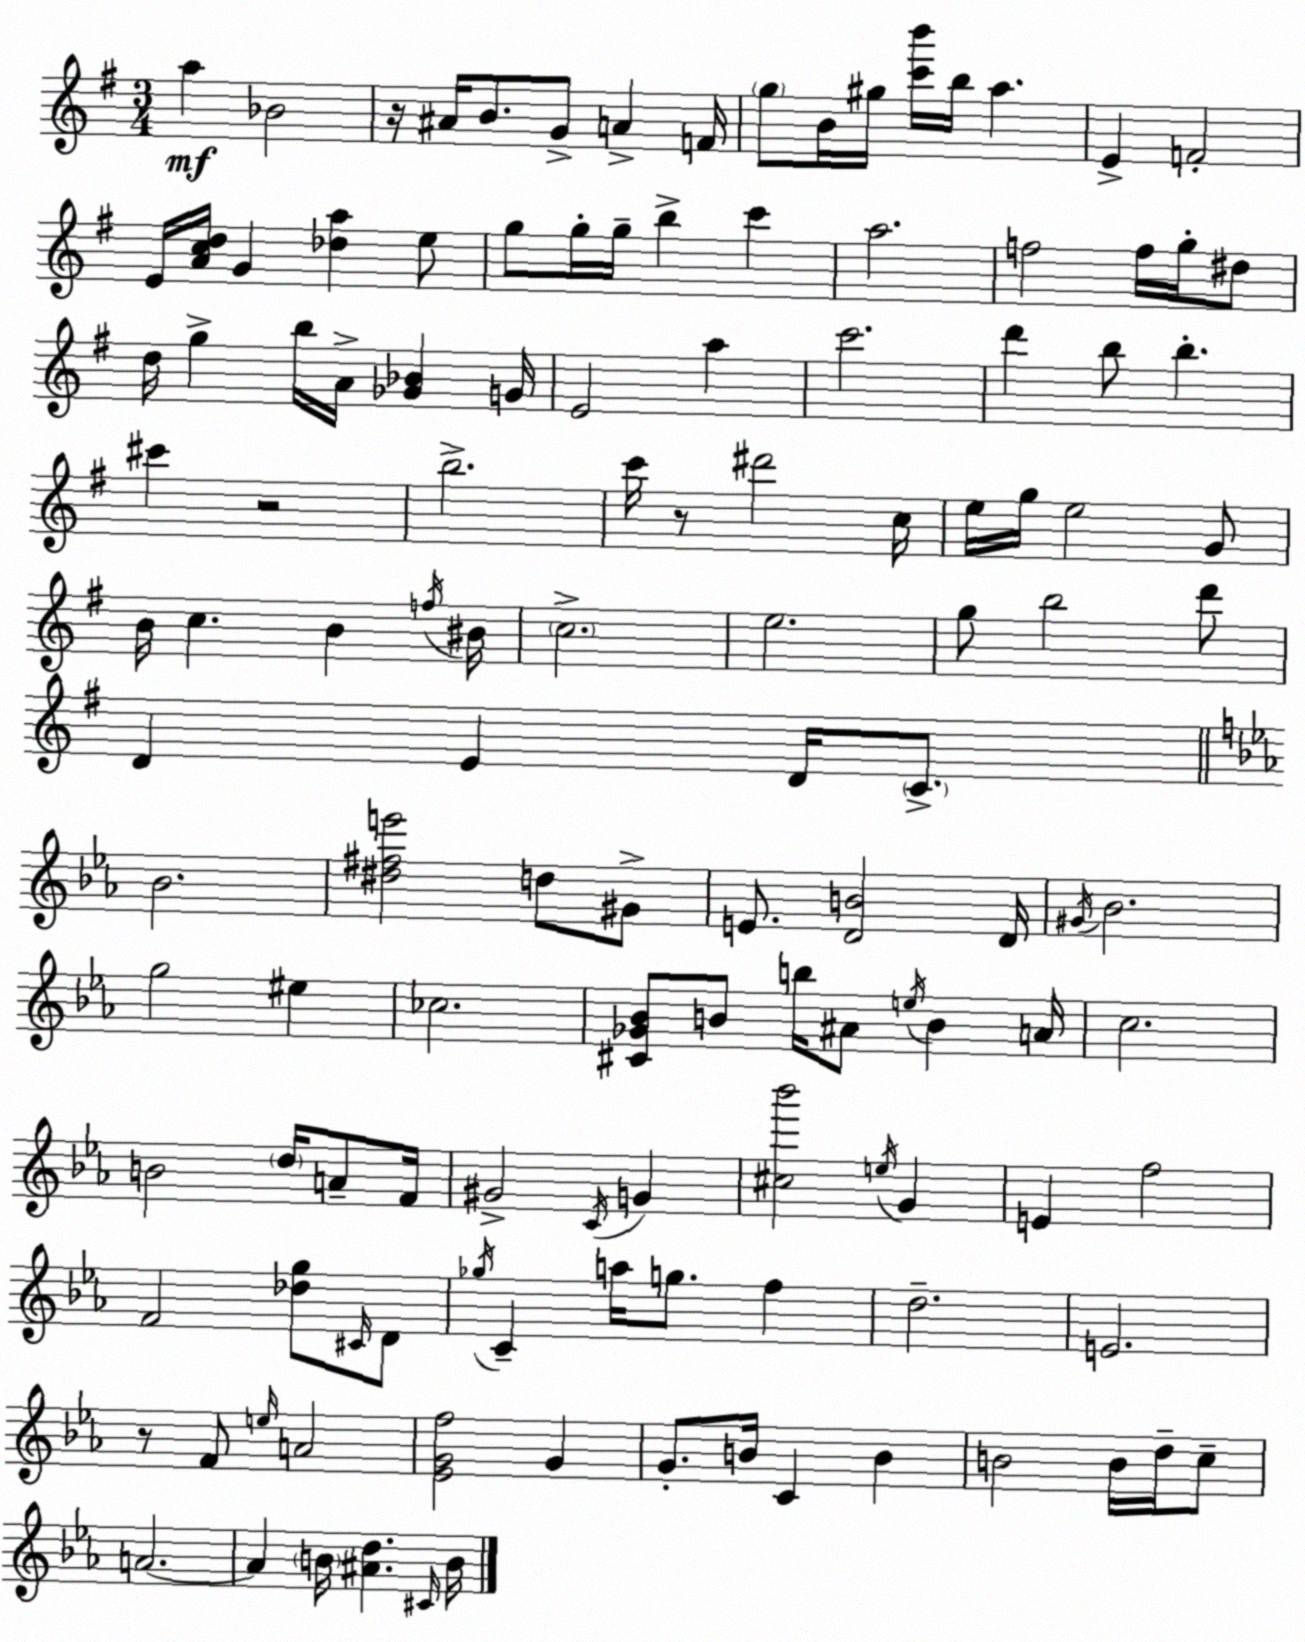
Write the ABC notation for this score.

X:1
T:
M:3/4
L:1/8
K:G
!mf!a2 _B4 | z/2 ^A/2 B3/2 !accent!G !accent!=A2 =F/2 | g B/2 ^g/2 [c'b']/2 b/2 a3 | !accent!E2 .=F4 |
E/2 [Acd]/2 G2 [_da]2 e | g .g/2 !tenuto!g/2 !accent!b2 c'2 | a6 | =f4 =f/2 .g/2 ^d |
d/2 !accent!g2 b/2 !accent!A/2 [_G_B]2 =G/2 | E4 a2 | c'6 | d'2 b .b3 |
^c'2 z4 | !accent!b6 | c'/2 z ^d'4 c/2 | e/2 g/2 e4 G |
B/2 c3 B2 {/=f/2} ^B/2 | !accent!c6 | e6 | g b4 d' |
D2 E2 D/2 !accent!C3/2 ||
K:Cm
B6 | [^d^f=e']4 =d !accent!^G | =E3/2 [D=B]4 D/2 | {/^G/2} B6 |
g4 ^e2 | _c6 | [^C_GB] =B =b/2 ^A {/=e/2} =B2 =A/2 | c6 |
=B4 d/2 !tenuto!=A F/2 | !accent!^G4 {/C/2} =G2 | [^cb']4 {/=e/2} G2 | =E2 f4 |
F4 [_dg] {^C/2} =D | {/_g/2} !tenuto!C2 =a/2 =g3/2 f2 | !tenuto!d6 | =E6 |
z F {=e/2} =A4 | [EGf]4 G2 | .G3/2 =B/2 C2 =B2 | =B4 =B/2 !tenuto!d/2 !tenuto!c |
=A6- | =A2 =B/2 [^Ad]3 {^C/2} =B/2 |]